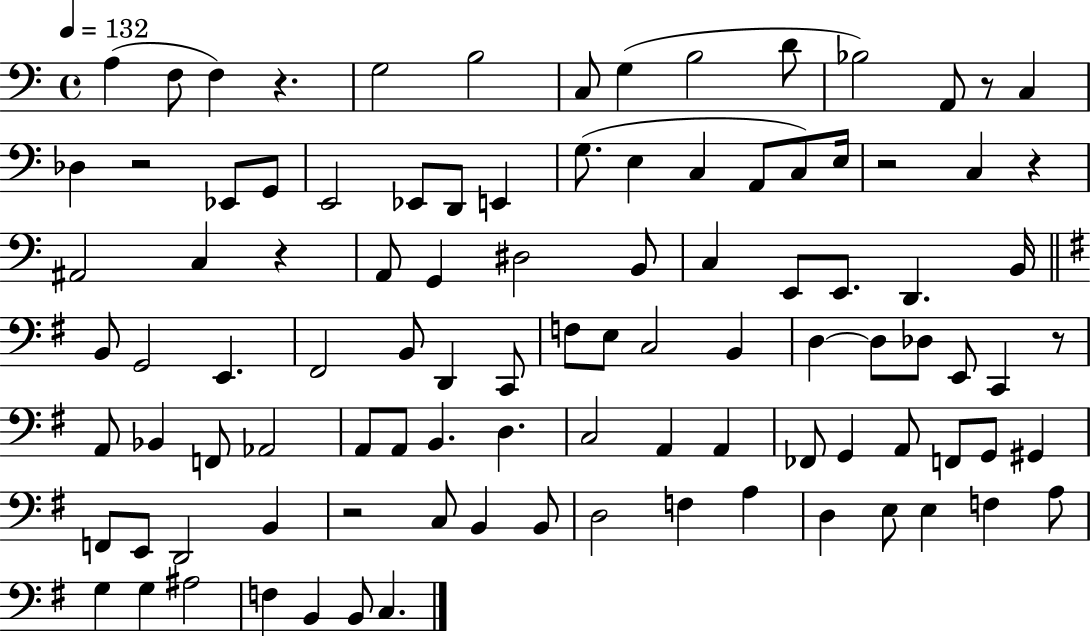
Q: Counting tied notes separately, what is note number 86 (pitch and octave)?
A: G3